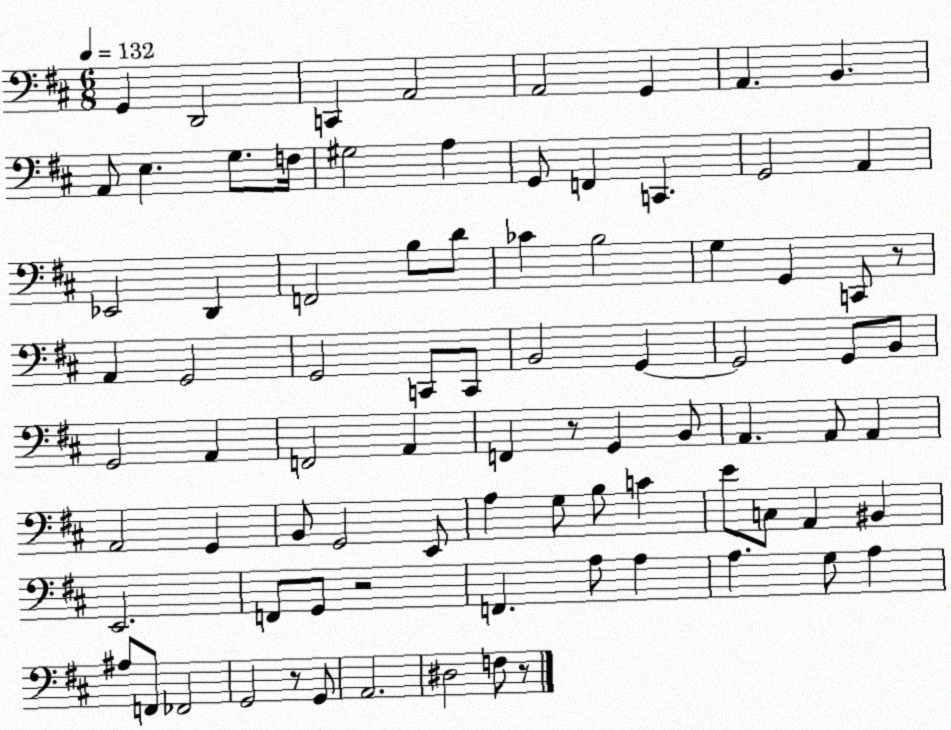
X:1
T:
M:6/8
L:1/8
Q:1/4=132
K:D clef=bass
G,,2 D,,4 | =C,,2 A,,4 | A,,4 G,,2 | A,,3 B,,3 |
A,, E,3 G,3/2 =F,/2 | ^G,4 A,2 | G,, =F,,2 =C,,3 | G,,4 A,,2 |
_E,,4 D,,2 | =F,,4 B, D | _C2 B,4 | G,2 G,,2 =C,, z |
A,,2 G,,4 | G,,4 =C,, =C,, | B,,4 G,,2- | G,,4 G,, B,, |
G,,4 A,,2 | =F,,4 A,,2 | =F,,2 z G,,2 B,, | A,,3 A,, A,,2 |
A,,4 G,,2 | B,, G,,4 E,, | A,2 G, B, =C2 | E =C, A,,2 ^B,,2 |
E,,6 | =F,, G,, z4 | =F,,3 A, A,2 | A,3 G, A,2 |
^A, =F,, _F,,4 | G,,4 z G,, | A,,6 | ^D,4 =F, z |]